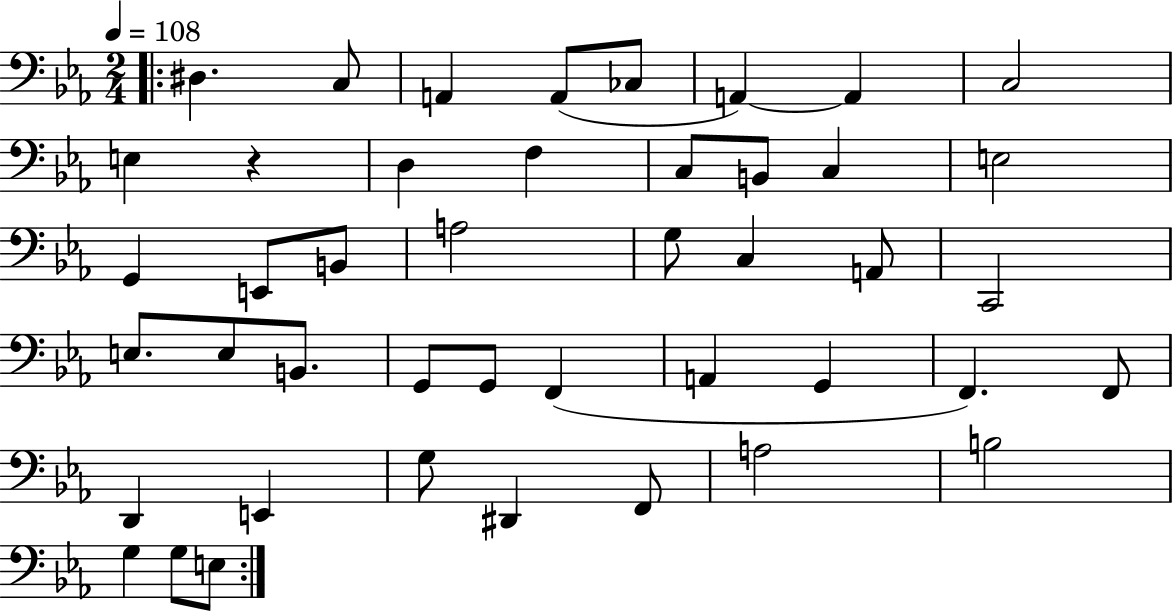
{
  \clef bass
  \numericTimeSignature
  \time 2/4
  \key ees \major
  \tempo 4 = 108
  \repeat volta 2 { \bar ".|:" dis4. c8 | a,4 a,8( ces8 | a,4~) a,4 | c2 | \break e4 r4 | d4 f4 | c8 b,8 c4 | e2 | \break g,4 e,8 b,8 | a2 | g8 c4 a,8 | c,2 | \break e8. e8 b,8. | g,8 g,8 f,4( | a,4 g,4 | f,4.) f,8 | \break d,4 e,4 | g8 dis,4 f,8 | a2 | b2 | \break g4 g8 e8 | }
}